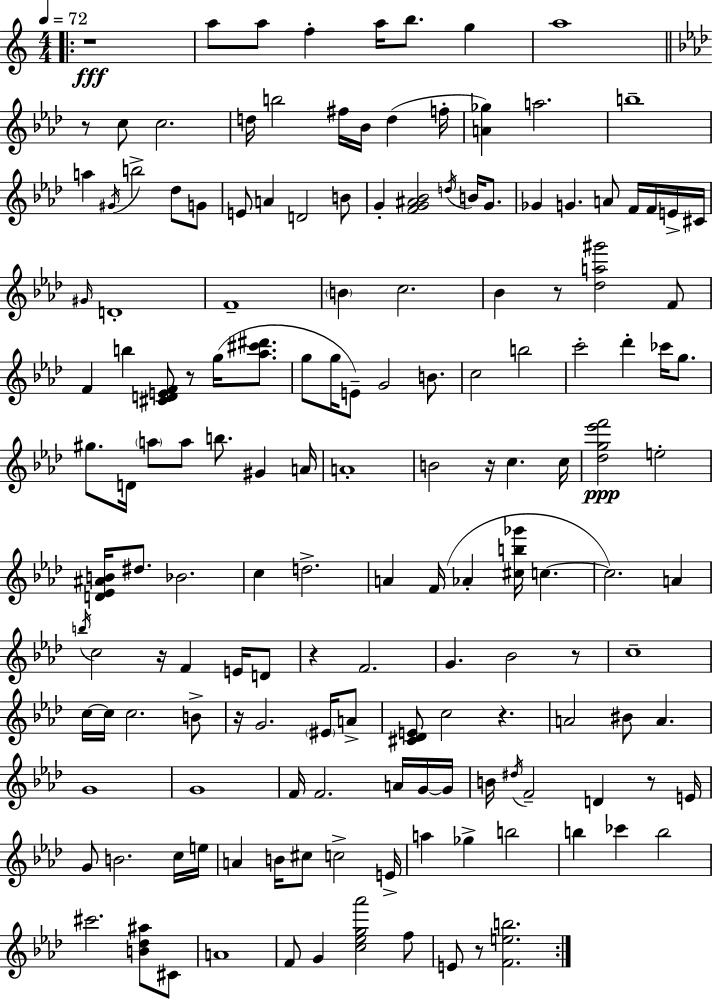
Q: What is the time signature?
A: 4/4